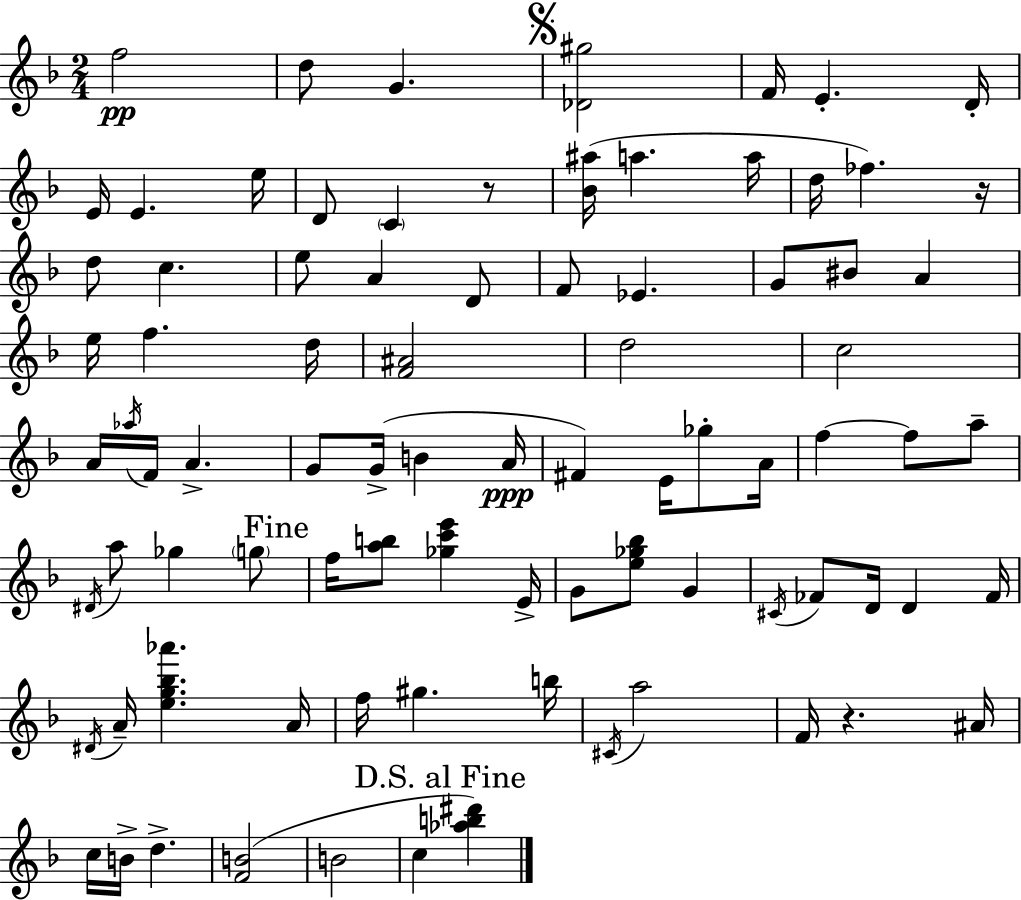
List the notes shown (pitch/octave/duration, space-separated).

F5/h D5/e G4/q. [Db4,G#5]/h F4/s E4/q. D4/s E4/s E4/q. E5/s D4/e C4/q R/e [Bb4,A#5]/s A5/q. A5/s D5/s Fb5/q. R/s D5/e C5/q. E5/e A4/q D4/e F4/e Eb4/q. G4/e B#4/e A4/q E5/s F5/q. D5/s [F4,A#4]/h D5/h C5/h A4/s {Ab5/s} F4/s A4/q. G4/e G4/s B4/q A4/s F#4/q E4/s Gb5/e A4/s F5/q F5/e A5/e {D#4/s} A5/e Gb5/q G5/e F5/s [A5,B5]/e [Gb5,C6,E6]/q E4/s G4/e [E5,Gb5,Bb5]/e G4/q {C#4/s} Fb4/e D4/s D4/q Fb4/s {D#4/s} A4/s [E5,G5,Bb5,Ab6]/q. A4/s F5/s G#5/q. B5/s {C#4/s} A5/h F4/s R/q. A#4/s C5/s B4/s D5/q. [F4,B4]/h B4/h C5/q [Ab5,B5,D#6]/q